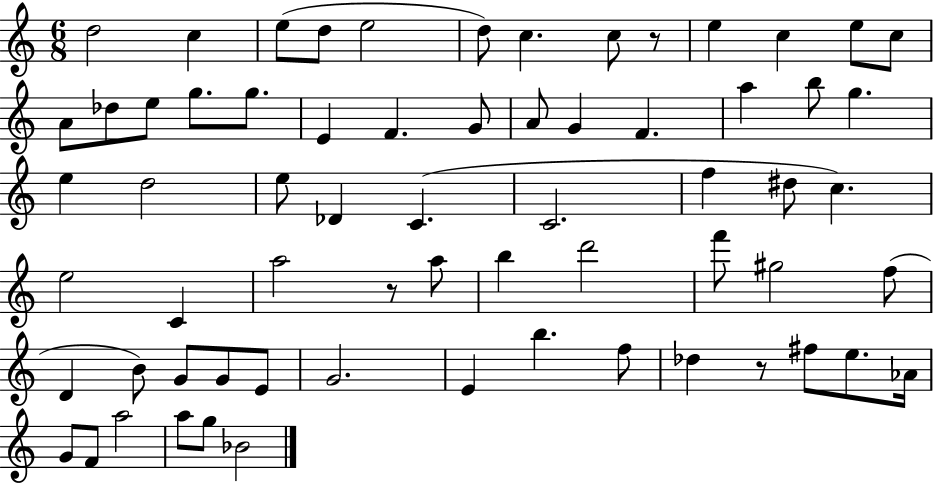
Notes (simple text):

D5/h C5/q E5/e D5/e E5/h D5/e C5/q. C5/e R/e E5/q C5/q E5/e C5/e A4/e Db5/e E5/e G5/e. G5/e. E4/q F4/q. G4/e A4/e G4/q F4/q. A5/q B5/e G5/q. E5/q D5/h E5/e Db4/q C4/q. C4/h. F5/q D#5/e C5/q. E5/h C4/q A5/h R/e A5/e B5/q D6/h F6/e G#5/h F5/e D4/q B4/e G4/e G4/e E4/e G4/h. E4/q B5/q. F5/e Db5/q R/e F#5/e E5/e. Ab4/s G4/e F4/e A5/h A5/e G5/e Bb4/h